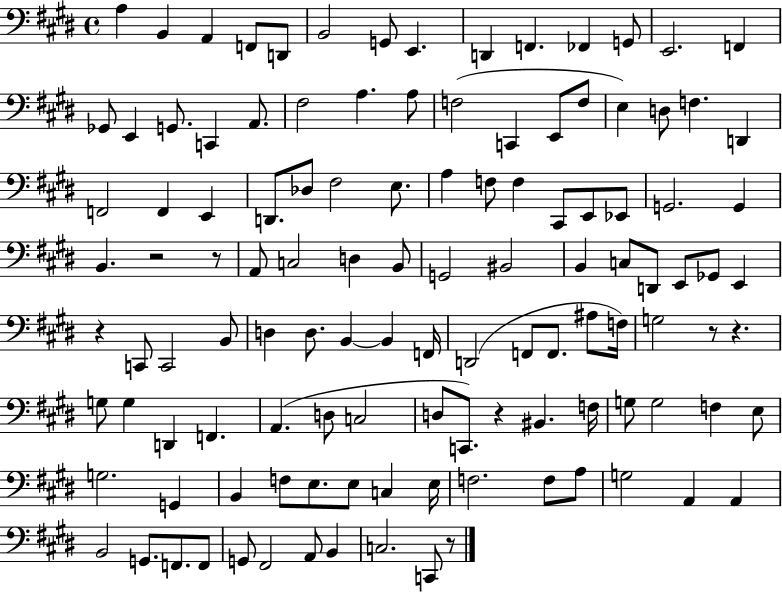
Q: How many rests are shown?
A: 7